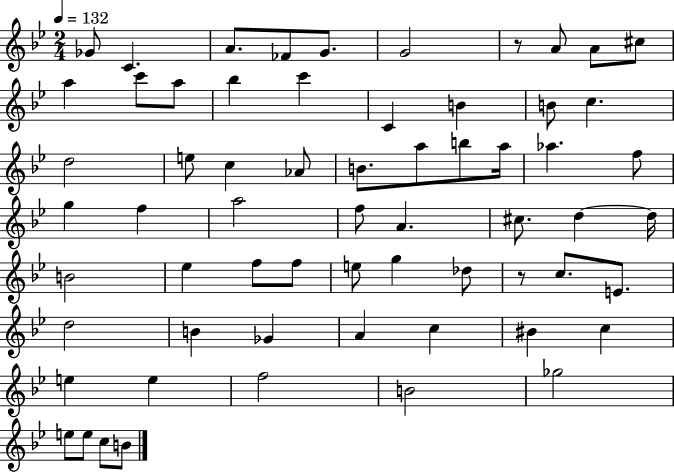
{
  \clef treble
  \numericTimeSignature
  \time 2/4
  \key bes \major
  \tempo 4 = 132
  ges'8 c'4. | a'8. fes'8 g'8. | g'2 | r8 a'8 a'8 cis''8 | \break a''4 c'''8 a''8 | bes''4 c'''4 | c'4 b'4 | b'8 c''4. | \break d''2 | e''8 c''4 aes'8 | b'8. a''8 b''8 a''16 | aes''4. f''8 | \break g''4 f''4 | a''2 | f''8 a'4. | cis''8. d''4~ d''16 | \break b'2 | ees''4 f''8 f''8 | e''8 g''4 des''8 | r8 c''8. e'8. | \break d''2 | b'4 ges'4 | a'4 c''4 | bis'4 c''4 | \break e''4 e''4 | f''2 | b'2 | ges''2 | \break e''8 e''8 c''8 b'8 | \bar "|."
}